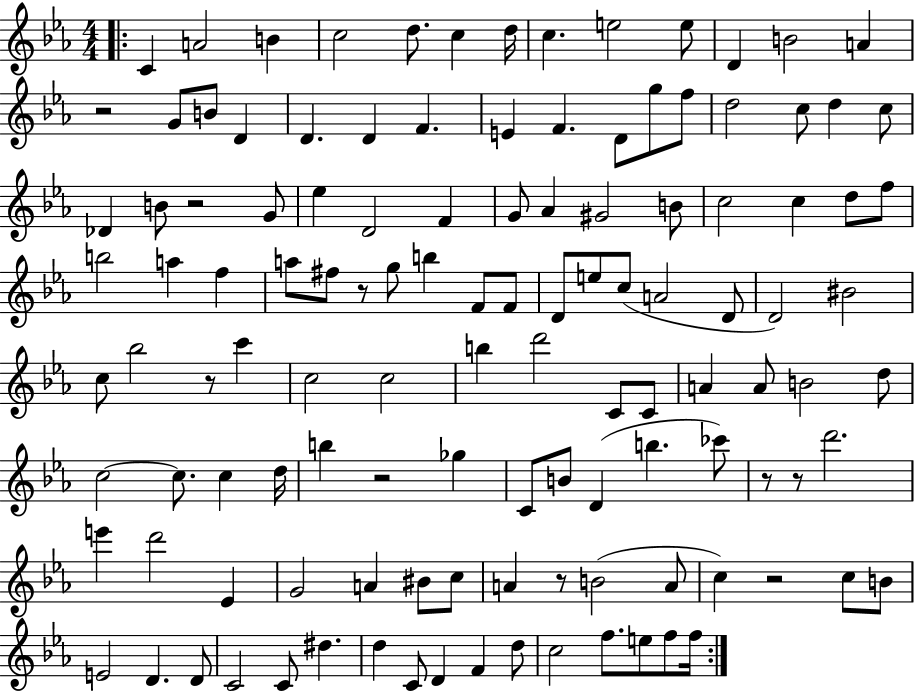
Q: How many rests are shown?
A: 9